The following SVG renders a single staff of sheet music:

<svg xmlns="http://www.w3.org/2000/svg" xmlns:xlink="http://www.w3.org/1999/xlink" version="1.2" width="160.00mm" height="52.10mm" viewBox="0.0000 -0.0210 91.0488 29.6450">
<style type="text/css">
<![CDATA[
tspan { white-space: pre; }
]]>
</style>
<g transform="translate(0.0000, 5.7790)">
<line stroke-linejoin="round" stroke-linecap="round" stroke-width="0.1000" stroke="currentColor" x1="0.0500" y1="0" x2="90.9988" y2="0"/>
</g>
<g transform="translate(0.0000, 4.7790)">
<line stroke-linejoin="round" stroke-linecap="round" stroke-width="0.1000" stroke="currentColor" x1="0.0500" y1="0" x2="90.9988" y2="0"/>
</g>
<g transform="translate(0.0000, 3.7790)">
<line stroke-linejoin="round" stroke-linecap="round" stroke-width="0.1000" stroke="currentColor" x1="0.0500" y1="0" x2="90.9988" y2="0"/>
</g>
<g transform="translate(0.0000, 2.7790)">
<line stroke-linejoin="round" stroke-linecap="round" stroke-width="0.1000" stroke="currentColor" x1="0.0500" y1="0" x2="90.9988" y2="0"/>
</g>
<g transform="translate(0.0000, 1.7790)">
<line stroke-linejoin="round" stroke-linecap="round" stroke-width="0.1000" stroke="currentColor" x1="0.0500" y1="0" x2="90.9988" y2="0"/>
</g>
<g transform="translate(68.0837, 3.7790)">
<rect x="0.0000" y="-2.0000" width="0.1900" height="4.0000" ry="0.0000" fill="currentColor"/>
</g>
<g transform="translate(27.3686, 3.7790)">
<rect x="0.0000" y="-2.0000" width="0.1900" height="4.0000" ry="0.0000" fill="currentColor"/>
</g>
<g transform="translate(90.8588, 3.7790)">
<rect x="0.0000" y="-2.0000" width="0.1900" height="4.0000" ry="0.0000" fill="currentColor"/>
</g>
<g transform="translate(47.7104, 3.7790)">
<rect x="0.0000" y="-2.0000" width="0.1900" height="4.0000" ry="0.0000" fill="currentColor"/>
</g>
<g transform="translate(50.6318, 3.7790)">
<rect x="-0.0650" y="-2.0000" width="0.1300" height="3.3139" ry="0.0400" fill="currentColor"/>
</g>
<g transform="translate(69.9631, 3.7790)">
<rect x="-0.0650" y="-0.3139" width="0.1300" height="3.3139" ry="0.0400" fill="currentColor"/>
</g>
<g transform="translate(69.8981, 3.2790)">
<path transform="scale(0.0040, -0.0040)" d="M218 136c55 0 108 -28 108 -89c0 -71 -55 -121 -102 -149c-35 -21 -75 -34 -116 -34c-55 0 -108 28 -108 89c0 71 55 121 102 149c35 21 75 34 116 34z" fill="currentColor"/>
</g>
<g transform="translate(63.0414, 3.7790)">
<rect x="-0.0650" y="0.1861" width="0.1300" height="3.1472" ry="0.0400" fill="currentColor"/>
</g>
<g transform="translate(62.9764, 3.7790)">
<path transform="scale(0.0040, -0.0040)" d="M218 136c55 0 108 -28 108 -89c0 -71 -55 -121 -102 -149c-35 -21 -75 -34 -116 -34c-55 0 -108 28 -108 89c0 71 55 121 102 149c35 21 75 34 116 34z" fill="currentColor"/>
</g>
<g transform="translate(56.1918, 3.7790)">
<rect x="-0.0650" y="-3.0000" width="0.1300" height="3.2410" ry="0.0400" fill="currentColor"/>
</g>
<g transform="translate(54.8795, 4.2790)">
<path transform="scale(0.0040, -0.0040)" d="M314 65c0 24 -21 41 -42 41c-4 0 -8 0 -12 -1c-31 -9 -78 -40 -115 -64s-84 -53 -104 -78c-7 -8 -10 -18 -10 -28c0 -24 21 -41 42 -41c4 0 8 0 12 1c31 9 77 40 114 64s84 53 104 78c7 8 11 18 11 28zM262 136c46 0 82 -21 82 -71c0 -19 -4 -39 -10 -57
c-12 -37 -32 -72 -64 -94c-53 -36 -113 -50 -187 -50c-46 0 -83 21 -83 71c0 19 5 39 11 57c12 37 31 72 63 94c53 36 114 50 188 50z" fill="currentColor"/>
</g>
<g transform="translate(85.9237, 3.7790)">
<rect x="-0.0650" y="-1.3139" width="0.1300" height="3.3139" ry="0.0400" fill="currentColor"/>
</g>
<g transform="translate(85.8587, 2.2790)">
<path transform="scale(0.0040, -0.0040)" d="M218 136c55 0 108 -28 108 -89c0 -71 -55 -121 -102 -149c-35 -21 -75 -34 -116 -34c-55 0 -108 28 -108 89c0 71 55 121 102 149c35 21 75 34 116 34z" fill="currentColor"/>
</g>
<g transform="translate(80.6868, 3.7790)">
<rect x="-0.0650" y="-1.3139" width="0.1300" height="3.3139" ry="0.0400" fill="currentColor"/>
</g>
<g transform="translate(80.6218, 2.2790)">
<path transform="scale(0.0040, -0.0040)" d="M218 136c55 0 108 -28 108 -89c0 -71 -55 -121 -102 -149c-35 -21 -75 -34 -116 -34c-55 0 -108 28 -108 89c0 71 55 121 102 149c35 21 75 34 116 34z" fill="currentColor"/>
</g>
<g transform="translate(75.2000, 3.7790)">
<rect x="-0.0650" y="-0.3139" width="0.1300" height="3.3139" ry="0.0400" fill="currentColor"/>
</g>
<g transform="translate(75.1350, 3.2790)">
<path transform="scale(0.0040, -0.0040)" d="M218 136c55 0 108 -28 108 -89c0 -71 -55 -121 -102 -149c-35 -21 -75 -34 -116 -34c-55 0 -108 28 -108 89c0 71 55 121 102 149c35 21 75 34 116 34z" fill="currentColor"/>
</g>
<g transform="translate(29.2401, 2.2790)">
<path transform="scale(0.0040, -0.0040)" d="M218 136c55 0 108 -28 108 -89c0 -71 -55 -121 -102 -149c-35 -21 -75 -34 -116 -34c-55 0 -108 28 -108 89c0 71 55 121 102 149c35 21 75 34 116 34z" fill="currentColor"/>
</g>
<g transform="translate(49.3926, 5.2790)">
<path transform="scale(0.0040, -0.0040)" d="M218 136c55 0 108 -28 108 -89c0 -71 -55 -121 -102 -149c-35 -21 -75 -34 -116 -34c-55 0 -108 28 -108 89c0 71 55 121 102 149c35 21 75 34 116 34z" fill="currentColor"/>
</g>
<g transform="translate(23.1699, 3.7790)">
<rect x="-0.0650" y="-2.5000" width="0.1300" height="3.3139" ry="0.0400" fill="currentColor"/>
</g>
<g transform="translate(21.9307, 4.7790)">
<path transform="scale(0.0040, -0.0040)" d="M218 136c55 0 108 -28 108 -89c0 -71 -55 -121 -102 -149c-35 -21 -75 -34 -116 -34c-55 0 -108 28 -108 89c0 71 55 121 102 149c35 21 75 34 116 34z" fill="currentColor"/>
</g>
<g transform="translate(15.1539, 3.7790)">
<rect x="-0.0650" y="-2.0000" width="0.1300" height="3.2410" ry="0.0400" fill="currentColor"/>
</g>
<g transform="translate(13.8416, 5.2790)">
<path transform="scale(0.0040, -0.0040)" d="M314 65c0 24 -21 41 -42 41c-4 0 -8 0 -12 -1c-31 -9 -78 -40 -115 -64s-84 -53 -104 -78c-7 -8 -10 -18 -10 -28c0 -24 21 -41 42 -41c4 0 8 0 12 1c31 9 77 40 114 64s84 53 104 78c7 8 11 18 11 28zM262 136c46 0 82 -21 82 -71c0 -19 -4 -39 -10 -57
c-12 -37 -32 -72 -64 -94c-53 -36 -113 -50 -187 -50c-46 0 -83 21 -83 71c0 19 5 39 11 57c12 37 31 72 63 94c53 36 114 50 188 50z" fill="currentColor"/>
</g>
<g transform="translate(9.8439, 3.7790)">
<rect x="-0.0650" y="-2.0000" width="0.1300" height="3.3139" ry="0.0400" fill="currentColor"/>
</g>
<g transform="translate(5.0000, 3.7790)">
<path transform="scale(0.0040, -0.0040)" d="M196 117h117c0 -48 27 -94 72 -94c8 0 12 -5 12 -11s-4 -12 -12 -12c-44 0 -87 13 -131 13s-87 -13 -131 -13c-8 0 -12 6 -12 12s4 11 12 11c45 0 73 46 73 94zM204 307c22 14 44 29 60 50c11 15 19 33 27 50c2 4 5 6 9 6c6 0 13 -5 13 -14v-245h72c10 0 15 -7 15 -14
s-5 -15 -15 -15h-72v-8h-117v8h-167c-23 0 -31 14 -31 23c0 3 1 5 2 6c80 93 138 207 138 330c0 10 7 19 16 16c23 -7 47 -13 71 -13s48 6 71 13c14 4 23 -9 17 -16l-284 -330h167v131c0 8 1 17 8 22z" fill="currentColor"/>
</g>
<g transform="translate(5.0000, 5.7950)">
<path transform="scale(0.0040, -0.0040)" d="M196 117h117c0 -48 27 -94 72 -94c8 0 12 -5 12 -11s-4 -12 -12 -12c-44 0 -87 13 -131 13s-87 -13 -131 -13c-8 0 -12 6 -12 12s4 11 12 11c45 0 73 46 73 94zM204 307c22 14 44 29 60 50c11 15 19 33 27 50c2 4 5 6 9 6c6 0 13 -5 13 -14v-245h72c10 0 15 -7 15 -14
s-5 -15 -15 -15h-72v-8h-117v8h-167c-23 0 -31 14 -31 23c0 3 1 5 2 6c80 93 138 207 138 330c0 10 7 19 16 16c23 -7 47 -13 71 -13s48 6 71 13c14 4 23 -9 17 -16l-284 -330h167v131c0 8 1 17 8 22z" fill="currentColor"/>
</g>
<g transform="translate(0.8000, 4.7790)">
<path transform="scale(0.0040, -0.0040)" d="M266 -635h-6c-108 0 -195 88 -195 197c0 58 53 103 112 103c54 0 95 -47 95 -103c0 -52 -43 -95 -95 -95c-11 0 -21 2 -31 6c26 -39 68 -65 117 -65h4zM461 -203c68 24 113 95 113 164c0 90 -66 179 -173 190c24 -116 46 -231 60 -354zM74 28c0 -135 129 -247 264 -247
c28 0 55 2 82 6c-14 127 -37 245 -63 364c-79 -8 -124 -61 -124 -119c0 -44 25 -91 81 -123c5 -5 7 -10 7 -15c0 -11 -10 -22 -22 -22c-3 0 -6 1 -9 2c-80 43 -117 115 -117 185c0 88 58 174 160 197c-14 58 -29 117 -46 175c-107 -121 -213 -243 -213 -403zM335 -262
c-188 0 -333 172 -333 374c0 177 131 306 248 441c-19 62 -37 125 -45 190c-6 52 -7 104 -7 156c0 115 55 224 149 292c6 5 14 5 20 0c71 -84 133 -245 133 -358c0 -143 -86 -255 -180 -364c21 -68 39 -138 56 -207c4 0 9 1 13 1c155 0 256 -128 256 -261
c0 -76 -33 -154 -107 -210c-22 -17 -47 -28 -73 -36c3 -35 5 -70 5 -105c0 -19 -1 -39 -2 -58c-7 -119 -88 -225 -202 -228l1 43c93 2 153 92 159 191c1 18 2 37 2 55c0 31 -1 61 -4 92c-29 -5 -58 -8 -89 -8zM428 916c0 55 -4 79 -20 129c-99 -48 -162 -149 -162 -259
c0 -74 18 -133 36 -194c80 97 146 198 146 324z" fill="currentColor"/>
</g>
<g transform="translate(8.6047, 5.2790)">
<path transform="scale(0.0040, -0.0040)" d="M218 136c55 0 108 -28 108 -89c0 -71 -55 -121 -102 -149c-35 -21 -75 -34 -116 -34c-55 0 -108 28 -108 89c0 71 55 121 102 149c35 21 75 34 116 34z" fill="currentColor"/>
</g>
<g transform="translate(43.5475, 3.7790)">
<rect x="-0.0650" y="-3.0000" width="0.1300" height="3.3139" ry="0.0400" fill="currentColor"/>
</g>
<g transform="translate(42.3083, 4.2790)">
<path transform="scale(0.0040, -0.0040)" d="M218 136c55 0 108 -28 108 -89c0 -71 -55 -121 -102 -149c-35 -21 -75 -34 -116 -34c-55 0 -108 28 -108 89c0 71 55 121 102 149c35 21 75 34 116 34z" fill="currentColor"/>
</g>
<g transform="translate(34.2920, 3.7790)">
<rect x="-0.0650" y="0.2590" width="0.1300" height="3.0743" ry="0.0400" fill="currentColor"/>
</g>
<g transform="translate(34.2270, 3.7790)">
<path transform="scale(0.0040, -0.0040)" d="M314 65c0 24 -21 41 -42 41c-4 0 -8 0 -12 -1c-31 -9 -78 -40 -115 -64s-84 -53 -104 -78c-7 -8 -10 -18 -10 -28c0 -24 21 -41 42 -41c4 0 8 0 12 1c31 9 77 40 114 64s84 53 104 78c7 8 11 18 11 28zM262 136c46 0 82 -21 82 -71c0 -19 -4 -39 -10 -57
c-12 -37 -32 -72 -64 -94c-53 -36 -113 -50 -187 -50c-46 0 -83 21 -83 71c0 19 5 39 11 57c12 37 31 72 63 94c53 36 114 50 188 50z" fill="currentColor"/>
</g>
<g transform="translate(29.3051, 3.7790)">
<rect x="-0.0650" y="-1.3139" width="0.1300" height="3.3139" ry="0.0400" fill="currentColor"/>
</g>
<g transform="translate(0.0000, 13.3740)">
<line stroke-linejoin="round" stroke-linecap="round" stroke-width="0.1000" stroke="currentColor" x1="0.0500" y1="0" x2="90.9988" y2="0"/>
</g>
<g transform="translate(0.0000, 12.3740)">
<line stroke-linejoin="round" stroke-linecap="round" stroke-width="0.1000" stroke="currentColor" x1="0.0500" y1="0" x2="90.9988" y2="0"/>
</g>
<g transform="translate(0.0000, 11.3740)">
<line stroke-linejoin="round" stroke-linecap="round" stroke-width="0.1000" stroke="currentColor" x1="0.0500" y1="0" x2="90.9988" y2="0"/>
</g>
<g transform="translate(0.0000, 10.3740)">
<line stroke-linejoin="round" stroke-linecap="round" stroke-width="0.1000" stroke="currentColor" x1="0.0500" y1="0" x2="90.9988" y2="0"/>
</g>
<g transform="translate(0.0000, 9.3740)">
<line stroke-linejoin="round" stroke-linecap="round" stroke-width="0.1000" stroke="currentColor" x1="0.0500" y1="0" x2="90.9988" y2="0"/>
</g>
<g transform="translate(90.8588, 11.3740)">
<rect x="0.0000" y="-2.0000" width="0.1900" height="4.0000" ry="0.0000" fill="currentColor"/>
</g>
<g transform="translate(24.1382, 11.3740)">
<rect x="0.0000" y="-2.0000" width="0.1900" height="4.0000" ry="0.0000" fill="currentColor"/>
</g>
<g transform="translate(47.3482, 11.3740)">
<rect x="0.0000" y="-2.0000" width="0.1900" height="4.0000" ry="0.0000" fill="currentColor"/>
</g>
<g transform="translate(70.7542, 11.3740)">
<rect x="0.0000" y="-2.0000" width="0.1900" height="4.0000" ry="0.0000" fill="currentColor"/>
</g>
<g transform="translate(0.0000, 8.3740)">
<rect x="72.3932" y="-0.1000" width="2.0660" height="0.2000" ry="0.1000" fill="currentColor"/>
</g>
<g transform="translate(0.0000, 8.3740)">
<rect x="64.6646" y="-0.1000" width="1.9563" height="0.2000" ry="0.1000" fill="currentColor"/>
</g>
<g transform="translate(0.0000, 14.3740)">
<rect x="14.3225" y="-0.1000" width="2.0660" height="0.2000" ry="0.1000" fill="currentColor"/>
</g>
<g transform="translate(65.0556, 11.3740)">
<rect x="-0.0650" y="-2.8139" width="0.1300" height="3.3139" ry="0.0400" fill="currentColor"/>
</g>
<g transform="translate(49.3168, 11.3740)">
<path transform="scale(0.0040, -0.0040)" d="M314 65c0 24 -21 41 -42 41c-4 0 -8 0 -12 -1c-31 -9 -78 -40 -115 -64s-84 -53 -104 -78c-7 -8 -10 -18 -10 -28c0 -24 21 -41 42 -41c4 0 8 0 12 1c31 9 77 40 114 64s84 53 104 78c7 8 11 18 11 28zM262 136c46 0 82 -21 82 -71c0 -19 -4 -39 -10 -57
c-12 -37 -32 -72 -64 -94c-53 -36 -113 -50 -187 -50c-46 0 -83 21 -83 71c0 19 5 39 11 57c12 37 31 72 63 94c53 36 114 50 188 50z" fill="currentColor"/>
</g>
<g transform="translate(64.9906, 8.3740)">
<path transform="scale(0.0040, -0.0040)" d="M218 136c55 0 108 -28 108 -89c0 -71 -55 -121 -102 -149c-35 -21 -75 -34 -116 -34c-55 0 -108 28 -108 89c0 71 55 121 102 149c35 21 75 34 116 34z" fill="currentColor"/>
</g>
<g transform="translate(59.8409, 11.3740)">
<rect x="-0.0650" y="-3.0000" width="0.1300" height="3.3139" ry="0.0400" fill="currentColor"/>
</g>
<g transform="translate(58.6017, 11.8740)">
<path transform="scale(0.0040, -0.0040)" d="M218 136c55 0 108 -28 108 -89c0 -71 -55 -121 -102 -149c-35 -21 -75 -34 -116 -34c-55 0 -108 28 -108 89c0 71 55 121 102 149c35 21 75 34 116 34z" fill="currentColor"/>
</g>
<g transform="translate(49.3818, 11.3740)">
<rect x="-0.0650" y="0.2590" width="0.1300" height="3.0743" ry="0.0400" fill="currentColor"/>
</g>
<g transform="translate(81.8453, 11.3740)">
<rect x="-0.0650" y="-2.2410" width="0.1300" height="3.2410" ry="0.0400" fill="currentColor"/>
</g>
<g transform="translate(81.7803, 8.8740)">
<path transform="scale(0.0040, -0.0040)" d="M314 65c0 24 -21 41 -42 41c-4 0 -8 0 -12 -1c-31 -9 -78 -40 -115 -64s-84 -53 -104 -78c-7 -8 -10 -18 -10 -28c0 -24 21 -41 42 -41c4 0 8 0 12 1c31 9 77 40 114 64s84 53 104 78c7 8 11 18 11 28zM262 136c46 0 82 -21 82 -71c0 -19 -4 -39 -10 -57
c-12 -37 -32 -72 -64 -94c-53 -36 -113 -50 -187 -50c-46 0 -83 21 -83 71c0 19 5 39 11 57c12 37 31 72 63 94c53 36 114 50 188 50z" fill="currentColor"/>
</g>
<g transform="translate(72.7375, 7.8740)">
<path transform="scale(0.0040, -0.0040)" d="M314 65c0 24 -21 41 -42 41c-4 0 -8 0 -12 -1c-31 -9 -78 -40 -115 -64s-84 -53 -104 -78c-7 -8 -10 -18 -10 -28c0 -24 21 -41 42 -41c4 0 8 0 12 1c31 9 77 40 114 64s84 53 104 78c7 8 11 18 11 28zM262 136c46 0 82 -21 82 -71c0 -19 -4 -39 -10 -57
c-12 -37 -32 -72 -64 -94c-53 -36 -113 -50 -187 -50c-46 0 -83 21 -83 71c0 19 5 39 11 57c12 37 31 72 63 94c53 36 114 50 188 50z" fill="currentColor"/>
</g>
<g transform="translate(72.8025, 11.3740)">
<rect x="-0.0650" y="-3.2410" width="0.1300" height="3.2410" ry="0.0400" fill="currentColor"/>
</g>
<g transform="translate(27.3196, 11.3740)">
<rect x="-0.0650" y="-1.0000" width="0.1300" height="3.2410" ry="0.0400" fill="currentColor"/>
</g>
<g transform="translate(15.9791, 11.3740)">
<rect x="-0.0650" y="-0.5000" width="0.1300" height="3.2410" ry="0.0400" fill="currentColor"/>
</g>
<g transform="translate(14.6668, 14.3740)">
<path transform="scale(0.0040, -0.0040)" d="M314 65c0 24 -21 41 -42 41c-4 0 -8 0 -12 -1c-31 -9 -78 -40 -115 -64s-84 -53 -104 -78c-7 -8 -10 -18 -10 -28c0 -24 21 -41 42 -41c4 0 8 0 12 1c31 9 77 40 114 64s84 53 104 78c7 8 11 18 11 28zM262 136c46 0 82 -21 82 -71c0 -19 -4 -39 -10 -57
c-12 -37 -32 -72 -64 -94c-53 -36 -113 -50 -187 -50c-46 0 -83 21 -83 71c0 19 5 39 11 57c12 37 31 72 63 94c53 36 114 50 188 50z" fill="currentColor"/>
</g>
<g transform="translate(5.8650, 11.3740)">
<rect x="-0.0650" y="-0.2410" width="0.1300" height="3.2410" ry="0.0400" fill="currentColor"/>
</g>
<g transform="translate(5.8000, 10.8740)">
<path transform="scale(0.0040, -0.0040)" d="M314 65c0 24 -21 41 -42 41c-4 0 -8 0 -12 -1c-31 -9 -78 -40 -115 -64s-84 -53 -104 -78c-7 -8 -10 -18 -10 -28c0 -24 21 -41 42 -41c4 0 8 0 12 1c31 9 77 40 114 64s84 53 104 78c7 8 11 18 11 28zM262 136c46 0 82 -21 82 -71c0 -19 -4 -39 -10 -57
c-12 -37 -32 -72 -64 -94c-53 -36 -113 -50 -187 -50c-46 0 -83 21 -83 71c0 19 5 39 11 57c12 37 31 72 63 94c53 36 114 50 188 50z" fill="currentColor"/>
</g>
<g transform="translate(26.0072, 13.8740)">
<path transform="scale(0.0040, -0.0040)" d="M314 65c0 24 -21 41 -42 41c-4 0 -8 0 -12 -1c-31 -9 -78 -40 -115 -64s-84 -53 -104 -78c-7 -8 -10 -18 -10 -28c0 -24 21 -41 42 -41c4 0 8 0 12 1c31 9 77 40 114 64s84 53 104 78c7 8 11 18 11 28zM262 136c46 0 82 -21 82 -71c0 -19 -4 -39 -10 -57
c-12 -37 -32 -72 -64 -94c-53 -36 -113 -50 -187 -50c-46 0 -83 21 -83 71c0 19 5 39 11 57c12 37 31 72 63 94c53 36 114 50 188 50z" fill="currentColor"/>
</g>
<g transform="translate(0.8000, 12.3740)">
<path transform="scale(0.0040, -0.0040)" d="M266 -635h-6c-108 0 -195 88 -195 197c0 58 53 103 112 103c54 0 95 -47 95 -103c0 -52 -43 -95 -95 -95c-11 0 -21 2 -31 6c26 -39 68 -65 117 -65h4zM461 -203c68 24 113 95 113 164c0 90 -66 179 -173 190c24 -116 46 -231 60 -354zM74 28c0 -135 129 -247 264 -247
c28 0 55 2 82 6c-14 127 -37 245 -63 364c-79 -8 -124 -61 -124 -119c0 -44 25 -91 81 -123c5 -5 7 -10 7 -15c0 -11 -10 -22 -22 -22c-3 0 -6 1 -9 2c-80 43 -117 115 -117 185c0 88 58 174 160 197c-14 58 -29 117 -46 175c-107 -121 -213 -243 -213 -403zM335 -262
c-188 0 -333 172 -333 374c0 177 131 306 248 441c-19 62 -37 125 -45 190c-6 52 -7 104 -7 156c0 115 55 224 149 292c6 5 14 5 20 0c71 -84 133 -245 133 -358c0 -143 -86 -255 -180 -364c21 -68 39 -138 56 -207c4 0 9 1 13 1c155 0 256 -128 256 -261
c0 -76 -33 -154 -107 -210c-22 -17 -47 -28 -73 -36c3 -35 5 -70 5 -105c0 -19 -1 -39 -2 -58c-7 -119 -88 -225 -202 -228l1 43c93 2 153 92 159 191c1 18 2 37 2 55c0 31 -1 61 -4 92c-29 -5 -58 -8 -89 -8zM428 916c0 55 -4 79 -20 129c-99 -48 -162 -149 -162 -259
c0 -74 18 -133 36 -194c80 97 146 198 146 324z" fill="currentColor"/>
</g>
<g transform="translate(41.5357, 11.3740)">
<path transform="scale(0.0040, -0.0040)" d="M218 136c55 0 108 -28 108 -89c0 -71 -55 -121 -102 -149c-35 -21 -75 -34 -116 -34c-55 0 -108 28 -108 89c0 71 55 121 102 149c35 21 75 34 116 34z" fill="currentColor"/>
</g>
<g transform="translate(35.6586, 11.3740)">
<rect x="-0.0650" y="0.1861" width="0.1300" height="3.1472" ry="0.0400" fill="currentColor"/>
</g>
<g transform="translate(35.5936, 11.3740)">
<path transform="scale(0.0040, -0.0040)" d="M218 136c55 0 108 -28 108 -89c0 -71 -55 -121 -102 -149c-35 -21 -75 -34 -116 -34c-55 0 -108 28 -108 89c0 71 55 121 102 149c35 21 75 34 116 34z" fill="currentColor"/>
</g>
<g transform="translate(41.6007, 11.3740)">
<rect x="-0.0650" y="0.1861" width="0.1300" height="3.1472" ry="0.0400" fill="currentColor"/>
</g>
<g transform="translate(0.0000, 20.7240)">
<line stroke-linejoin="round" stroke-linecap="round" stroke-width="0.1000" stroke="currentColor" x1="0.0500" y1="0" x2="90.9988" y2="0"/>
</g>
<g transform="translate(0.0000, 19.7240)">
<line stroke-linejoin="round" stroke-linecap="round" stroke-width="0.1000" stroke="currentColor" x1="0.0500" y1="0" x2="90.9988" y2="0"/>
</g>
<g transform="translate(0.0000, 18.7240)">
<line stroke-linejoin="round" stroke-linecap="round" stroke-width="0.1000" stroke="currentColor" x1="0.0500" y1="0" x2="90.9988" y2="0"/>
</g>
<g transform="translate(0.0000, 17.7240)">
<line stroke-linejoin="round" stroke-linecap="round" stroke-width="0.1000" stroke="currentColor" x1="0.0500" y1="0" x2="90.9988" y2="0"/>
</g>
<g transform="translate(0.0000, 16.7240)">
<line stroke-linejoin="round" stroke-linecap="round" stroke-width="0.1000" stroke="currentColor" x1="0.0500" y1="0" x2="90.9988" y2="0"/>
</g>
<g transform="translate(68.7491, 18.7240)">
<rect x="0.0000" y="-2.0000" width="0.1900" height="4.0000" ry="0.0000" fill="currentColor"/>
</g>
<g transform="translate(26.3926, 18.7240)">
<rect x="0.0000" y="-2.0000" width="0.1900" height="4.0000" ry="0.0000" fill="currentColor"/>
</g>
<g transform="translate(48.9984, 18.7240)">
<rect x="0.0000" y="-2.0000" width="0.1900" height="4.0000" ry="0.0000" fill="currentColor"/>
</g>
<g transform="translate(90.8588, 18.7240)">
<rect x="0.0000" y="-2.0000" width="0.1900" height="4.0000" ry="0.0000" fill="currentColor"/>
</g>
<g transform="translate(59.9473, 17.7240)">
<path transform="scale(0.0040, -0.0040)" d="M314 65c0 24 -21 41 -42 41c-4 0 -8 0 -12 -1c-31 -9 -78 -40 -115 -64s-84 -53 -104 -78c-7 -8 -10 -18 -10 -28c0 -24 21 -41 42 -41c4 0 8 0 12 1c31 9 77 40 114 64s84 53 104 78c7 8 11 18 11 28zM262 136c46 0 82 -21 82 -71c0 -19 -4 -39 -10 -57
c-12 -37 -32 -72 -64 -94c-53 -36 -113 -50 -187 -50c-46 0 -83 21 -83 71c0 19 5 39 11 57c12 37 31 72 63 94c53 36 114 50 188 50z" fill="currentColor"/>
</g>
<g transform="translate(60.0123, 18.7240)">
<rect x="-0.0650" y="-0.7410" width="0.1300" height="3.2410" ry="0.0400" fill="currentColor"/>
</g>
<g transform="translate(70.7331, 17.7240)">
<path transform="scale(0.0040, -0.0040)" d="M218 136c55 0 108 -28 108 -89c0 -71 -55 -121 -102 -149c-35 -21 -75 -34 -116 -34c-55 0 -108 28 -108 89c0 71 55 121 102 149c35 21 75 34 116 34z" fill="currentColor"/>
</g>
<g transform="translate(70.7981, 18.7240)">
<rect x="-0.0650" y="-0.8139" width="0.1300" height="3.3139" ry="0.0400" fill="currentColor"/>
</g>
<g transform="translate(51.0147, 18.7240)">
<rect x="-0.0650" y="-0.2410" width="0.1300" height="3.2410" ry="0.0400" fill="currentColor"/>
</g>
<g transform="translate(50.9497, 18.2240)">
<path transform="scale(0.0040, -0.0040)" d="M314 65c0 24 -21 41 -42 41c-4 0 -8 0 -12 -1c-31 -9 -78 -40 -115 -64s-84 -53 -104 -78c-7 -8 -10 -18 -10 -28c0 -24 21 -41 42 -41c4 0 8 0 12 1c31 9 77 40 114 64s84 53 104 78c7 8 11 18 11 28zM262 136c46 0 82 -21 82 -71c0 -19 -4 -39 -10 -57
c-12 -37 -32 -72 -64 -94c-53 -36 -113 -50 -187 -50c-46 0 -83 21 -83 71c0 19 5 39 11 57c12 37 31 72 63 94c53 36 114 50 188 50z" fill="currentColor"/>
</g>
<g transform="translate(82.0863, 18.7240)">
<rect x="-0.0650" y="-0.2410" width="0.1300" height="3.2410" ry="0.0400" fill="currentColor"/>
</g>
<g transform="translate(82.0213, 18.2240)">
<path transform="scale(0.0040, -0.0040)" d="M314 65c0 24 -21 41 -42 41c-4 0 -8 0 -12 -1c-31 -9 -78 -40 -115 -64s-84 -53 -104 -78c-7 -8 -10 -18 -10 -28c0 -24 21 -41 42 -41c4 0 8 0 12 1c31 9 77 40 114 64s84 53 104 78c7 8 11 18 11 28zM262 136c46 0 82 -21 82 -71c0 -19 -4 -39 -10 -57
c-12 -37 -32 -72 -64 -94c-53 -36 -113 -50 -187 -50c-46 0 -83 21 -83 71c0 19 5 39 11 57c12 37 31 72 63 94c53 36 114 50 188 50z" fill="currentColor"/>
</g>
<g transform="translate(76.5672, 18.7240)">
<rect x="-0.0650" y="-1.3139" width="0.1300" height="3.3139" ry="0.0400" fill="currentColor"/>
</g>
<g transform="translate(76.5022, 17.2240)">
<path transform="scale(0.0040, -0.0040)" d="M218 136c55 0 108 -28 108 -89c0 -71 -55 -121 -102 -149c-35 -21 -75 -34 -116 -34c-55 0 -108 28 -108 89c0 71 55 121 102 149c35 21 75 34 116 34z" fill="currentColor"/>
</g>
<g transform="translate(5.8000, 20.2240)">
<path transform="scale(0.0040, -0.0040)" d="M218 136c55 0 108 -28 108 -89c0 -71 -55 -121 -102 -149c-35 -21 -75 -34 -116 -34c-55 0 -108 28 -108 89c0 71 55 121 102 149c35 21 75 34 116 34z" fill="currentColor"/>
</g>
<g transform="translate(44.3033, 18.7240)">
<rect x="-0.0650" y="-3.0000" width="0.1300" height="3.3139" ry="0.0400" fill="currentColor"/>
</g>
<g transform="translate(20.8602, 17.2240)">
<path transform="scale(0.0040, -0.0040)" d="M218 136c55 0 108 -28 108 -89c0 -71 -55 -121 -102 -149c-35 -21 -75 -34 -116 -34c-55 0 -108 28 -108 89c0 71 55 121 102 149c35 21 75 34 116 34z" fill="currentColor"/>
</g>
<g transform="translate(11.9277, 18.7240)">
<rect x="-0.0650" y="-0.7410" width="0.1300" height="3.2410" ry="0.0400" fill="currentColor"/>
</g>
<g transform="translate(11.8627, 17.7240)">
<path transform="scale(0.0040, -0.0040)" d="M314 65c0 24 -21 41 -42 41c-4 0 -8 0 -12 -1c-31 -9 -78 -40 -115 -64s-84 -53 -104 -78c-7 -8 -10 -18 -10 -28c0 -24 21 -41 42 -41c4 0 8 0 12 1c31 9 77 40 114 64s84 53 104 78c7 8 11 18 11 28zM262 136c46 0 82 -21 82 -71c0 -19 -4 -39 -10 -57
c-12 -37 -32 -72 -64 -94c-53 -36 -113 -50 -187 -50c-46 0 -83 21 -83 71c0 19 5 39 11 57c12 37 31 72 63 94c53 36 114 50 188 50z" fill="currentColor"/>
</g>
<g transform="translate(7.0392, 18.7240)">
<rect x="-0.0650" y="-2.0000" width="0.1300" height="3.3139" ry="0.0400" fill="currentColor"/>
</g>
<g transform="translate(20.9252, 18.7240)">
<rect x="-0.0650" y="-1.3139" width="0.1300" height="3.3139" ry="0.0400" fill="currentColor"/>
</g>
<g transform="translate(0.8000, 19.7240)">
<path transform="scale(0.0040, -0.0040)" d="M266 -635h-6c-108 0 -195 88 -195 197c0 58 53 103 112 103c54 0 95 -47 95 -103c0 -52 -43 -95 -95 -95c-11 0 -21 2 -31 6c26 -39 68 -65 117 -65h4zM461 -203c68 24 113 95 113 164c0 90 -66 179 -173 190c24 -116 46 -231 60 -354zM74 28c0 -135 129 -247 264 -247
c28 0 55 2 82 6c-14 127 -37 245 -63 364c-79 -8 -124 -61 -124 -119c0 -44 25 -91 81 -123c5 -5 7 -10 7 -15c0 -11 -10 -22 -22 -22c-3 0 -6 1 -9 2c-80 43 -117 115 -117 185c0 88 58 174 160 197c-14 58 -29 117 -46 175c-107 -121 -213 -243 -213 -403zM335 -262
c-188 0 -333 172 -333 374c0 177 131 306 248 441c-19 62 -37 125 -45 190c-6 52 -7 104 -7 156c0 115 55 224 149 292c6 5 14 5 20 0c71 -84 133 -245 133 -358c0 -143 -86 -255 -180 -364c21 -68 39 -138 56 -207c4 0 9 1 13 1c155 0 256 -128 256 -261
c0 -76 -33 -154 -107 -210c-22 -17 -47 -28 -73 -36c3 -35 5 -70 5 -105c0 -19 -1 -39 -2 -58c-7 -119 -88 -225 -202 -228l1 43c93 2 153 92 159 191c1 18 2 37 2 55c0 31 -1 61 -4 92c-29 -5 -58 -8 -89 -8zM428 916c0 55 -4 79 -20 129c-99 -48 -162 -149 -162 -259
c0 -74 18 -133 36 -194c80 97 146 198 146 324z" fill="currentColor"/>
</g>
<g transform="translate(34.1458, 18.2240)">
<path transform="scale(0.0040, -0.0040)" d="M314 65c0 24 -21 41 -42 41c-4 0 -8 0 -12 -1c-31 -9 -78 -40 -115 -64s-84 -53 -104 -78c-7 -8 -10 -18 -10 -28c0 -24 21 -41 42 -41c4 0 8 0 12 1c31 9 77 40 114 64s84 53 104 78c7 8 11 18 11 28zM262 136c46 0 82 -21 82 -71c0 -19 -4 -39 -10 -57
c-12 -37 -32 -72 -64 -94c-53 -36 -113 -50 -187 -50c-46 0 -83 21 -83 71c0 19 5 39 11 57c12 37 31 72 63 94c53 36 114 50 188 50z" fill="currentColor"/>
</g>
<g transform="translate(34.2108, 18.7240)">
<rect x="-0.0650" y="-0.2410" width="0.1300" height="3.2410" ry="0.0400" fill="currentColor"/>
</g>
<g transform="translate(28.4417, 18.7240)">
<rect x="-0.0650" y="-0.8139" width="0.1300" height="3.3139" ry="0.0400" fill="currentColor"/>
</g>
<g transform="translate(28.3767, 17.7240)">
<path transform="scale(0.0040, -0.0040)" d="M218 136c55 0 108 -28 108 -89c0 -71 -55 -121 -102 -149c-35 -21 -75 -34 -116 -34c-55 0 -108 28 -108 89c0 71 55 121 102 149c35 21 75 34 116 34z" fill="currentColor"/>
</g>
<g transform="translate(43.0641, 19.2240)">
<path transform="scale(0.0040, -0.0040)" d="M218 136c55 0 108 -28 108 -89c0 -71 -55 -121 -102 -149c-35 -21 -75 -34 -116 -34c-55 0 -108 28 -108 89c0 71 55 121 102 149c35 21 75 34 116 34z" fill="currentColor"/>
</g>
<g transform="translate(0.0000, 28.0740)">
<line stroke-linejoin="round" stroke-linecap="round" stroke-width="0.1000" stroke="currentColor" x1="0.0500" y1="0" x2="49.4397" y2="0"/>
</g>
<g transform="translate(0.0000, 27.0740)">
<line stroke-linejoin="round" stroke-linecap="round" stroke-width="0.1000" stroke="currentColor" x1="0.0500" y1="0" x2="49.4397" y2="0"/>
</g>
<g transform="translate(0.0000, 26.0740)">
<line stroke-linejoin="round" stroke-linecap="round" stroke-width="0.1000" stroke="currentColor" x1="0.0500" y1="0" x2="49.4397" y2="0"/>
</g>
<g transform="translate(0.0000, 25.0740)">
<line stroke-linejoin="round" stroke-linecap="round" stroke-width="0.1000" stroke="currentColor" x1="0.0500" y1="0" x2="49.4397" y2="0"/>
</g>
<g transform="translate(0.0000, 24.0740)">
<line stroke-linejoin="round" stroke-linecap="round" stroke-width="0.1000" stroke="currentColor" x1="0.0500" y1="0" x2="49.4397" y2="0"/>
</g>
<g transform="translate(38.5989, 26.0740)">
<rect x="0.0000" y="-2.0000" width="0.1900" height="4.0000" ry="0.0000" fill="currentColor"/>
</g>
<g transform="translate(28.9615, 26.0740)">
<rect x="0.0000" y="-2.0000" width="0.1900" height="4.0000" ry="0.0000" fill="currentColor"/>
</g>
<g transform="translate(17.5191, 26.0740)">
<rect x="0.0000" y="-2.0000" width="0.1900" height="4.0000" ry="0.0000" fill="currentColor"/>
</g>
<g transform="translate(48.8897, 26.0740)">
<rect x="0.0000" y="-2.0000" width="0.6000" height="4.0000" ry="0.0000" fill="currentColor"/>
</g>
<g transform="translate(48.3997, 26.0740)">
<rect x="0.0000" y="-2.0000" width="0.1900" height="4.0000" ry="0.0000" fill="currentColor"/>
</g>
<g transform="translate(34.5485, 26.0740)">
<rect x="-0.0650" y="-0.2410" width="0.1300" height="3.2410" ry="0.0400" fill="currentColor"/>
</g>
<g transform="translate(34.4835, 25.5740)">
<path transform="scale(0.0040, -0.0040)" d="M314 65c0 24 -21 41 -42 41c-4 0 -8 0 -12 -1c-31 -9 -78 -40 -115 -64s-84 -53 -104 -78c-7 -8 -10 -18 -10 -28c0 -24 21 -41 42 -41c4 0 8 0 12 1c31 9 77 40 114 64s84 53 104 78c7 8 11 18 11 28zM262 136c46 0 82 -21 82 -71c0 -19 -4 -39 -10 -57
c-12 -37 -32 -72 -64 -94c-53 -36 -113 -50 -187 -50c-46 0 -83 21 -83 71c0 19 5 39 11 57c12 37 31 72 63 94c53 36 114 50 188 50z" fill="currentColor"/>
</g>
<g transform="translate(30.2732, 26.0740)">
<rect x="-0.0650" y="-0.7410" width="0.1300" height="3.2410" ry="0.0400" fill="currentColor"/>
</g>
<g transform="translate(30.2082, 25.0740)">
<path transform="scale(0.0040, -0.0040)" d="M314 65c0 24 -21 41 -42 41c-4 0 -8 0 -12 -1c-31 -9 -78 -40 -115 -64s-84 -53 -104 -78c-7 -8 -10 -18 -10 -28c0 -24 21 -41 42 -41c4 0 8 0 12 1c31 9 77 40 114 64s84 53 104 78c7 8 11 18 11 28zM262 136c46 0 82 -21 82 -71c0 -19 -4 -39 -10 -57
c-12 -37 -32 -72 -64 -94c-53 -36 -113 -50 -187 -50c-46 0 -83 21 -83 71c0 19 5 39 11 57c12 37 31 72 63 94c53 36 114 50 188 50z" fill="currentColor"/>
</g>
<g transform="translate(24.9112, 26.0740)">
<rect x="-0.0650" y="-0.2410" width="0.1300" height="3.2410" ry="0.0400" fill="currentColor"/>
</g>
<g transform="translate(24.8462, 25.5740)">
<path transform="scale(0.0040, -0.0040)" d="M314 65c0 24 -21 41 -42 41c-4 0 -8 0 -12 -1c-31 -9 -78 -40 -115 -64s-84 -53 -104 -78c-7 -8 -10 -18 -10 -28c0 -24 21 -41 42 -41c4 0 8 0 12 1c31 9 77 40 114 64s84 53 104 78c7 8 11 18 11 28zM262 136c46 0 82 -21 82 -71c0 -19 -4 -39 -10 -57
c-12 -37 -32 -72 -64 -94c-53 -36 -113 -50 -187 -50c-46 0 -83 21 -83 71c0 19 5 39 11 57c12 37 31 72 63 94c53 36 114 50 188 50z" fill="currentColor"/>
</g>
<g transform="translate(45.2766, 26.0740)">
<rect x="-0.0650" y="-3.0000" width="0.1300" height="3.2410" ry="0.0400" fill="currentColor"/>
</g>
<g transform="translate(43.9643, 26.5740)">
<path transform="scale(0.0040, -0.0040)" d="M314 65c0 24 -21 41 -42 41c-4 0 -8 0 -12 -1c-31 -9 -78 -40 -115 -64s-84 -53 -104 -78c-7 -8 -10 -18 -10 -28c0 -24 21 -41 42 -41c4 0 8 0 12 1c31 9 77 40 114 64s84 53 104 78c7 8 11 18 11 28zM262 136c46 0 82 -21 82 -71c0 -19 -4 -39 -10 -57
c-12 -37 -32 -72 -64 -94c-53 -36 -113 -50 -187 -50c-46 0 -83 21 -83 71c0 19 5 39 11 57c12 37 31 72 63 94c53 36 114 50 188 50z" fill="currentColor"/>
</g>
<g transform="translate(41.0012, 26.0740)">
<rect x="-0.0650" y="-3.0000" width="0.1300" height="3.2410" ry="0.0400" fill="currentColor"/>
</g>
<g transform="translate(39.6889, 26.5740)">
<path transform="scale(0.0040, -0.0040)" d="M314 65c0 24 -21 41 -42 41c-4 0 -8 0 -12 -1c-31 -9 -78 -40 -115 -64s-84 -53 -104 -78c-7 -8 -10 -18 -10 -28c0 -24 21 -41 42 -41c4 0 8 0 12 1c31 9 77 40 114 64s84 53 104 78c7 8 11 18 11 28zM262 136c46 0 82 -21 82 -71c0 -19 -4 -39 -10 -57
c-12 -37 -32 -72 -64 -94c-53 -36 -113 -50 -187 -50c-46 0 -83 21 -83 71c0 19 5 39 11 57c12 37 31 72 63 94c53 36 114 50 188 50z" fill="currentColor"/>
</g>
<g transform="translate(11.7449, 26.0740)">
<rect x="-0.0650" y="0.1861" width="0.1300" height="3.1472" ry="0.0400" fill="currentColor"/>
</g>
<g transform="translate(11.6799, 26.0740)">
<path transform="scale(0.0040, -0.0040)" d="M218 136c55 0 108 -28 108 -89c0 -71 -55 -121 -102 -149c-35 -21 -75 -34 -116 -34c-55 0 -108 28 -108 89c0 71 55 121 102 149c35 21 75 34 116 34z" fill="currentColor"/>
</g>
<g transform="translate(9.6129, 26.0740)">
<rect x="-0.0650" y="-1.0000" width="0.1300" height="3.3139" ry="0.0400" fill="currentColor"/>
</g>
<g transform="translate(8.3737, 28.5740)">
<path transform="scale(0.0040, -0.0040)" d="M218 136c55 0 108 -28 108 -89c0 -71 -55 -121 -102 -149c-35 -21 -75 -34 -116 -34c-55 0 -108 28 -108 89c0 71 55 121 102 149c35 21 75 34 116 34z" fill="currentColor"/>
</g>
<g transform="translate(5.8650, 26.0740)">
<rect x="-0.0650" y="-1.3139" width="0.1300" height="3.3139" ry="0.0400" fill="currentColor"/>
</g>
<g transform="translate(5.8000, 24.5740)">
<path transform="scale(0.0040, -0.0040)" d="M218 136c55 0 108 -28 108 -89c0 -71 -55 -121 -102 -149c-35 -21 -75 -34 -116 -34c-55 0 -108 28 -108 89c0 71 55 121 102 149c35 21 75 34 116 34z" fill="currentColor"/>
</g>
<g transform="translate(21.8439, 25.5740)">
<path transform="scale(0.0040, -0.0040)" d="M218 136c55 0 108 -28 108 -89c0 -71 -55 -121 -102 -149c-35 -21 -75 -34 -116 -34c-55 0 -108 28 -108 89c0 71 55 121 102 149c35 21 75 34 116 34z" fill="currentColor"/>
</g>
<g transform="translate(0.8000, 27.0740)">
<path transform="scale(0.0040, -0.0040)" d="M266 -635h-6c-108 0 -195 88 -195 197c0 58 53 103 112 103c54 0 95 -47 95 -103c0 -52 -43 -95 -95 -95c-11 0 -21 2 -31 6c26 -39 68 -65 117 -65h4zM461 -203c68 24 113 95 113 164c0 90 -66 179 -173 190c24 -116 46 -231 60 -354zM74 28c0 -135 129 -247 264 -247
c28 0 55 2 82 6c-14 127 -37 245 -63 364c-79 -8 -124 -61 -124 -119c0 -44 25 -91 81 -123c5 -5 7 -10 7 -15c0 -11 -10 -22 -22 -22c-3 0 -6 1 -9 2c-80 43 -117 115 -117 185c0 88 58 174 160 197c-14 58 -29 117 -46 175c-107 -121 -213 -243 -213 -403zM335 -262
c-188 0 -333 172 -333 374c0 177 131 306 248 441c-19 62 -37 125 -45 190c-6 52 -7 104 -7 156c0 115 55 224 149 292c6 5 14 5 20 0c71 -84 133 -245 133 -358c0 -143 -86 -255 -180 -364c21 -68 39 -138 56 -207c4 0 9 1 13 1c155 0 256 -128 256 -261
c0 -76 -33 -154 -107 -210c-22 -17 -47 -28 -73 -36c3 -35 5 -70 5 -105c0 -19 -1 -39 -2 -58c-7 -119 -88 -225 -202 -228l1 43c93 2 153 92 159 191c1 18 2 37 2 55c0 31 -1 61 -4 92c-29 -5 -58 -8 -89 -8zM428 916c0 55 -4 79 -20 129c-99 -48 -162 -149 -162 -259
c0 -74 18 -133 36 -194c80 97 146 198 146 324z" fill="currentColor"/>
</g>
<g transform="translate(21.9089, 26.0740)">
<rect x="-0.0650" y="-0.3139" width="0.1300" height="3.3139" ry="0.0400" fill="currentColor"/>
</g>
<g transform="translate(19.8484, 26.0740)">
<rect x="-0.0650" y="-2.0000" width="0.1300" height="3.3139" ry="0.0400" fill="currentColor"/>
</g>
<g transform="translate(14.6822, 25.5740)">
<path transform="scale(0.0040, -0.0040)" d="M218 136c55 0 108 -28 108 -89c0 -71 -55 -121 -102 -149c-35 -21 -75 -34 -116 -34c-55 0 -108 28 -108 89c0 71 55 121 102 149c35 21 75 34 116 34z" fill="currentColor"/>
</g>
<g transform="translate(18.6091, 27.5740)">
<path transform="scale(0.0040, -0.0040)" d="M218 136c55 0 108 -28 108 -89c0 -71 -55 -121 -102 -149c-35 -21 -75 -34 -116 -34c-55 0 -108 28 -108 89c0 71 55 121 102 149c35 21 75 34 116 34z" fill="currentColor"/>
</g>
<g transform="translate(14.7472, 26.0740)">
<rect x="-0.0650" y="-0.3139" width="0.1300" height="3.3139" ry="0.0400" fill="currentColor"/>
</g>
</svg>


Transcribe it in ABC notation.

X:1
T:
M:4/4
L:1/8
K:C
F2 F4 G2 | e2 B4 A2 | F2 A4 B2 | c2 c2 e2 e2 |
c4 C4 | D4 B2 B2 | B4 A2 a2 | b4 g4 |
F2 d4 e2 | d2 c4 A2 | c4 d4 | d2 e2 c4 |
e2 D2 B2 c2 | F2 c2 c4 | d4 c4 | A4 A4 |]